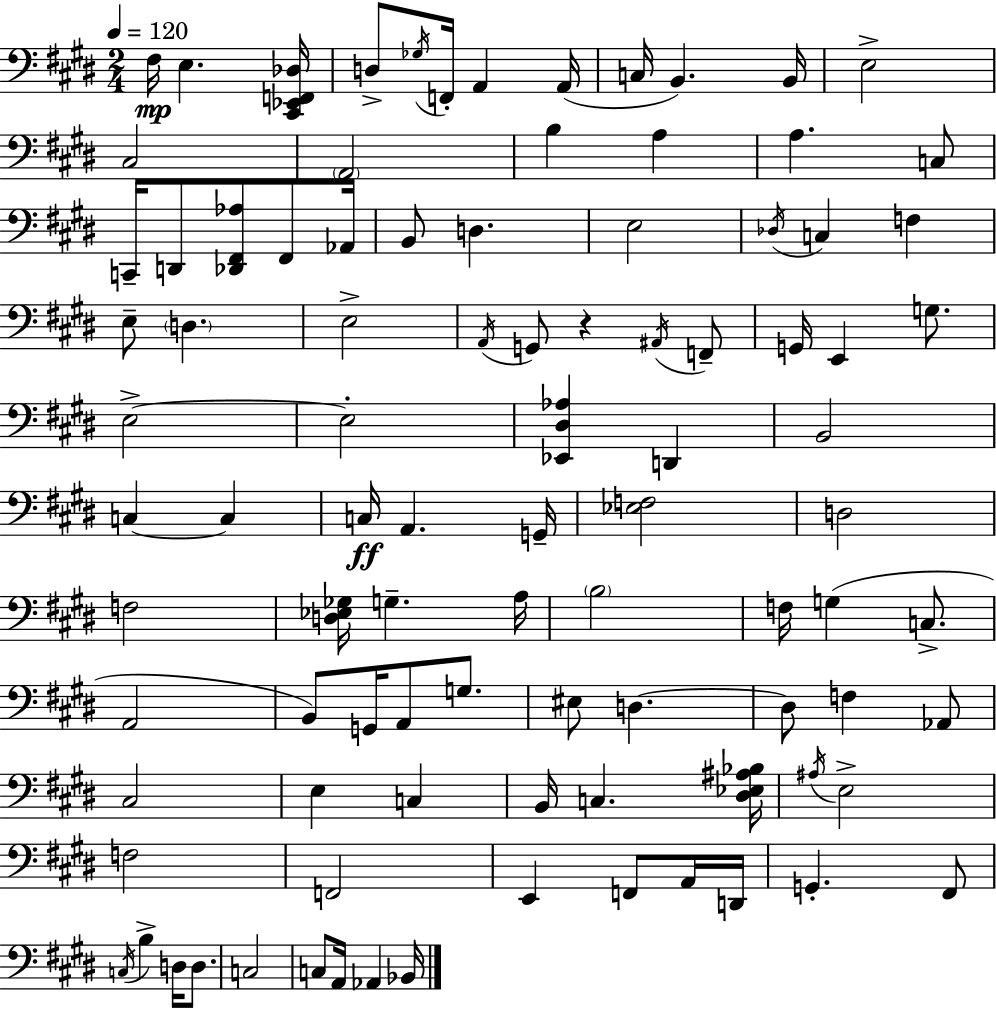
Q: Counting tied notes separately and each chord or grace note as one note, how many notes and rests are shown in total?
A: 95